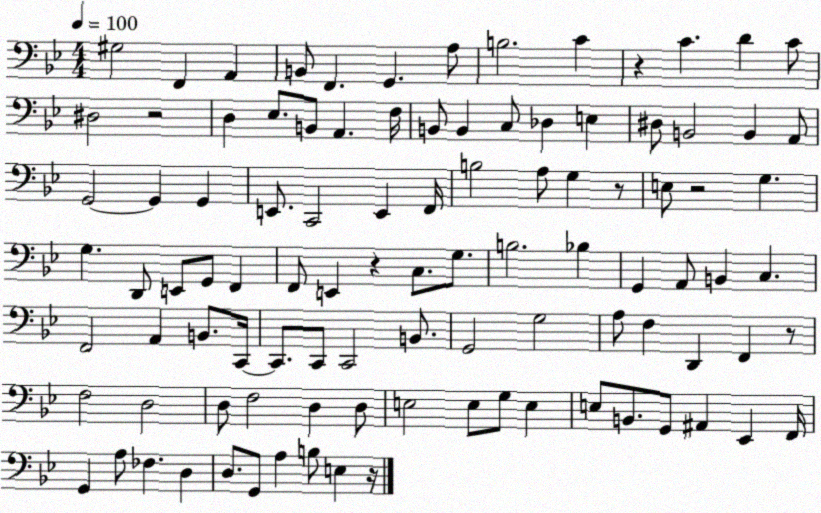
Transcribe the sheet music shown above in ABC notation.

X:1
T:
M:4/4
L:1/8
Q:1/4=100
K:Bb clef=bass
^G,4 F,,2 A,,2 | =B,, F,,3 G,,3 A, | =B,6 C2 | z2 C3 D2 C |
^D,4 z4 | D,2 E,3/2 =B,, A,,3 F,/2 | =B,, =B,,2 C, _D,2 =E,2 | ^D, =B,,4 =B,,2 A,, |
G,,4- G,,2 G,,2 | =E,,3/2 C,,4 =E,,2 F,,/2 | =B,4 A, G,2 z | =E, z4 G,3 |
G,3 D,, =E,, G,, F,,2 | F,, =E,,2 z2 C,3/2 G,3/2 | =B,6 _B,2 | G,,2 A,, =B,,2 C,3 |
F,,4 A,,2 =B,,3/2 C,,/2- | C,,3/2 C,, C,,4 =B,,3/2 | G,,4 G,4 | A, F,2 D,,2 F,,2 z |
F,4 D,4 | D, F,4 D,2 D, | =E,4 =E, G, =E,2 | =E, =B,,3/2 G,, ^A,,2 _E,,2 F,,/2 |
G,,2 A, _F,3 D,2 | D,3/2 G,, A,2 =B, =E,2 z/2 |]